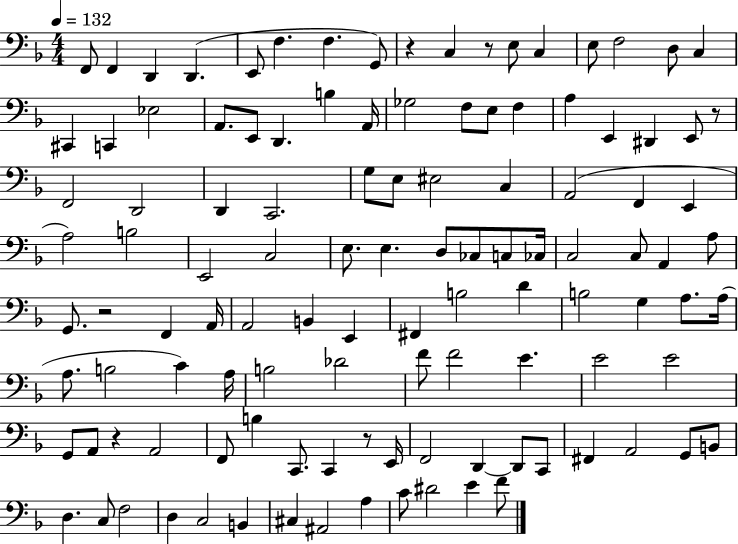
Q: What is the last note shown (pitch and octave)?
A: F4